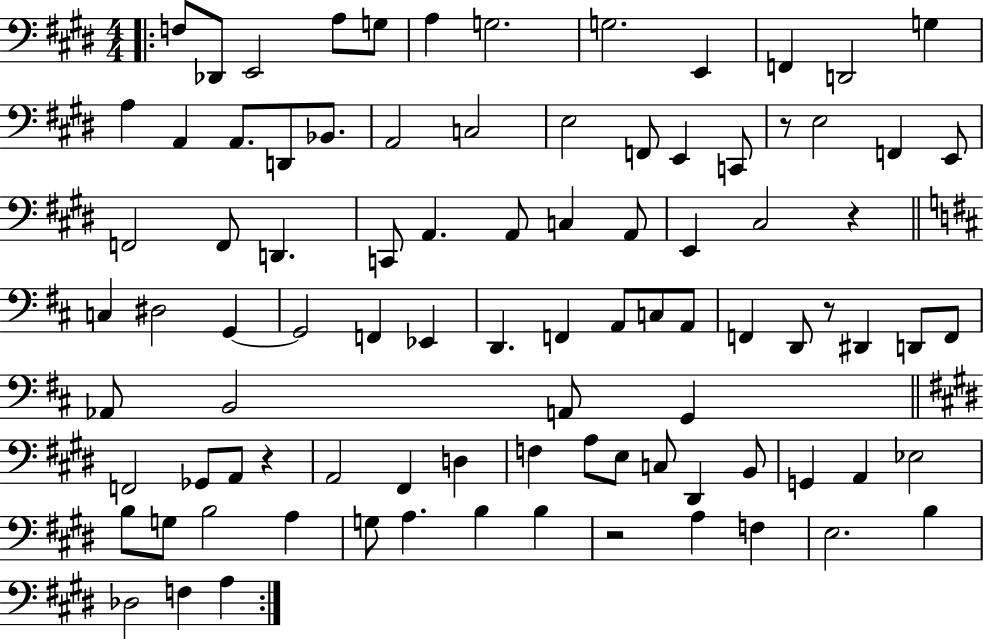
F3/e Db2/e E2/h A3/e G3/e A3/q G3/h. G3/h. E2/q F2/q D2/h G3/q A3/q A2/q A2/e. D2/e Bb2/e. A2/h C3/h E3/h F2/e E2/q C2/e R/e E3/h F2/q E2/e F2/h F2/e D2/q. C2/e A2/q. A2/e C3/q A2/e E2/q C#3/h R/q C3/q D#3/h G2/q G2/h F2/q Eb2/q D2/q. F2/q A2/e C3/e A2/e F2/q D2/e R/e D#2/q D2/e F2/e Ab2/e B2/h A2/e G2/q F2/h Gb2/e A2/e R/q A2/h F#2/q D3/q F3/q A3/e E3/e C3/e D#2/q B2/e G2/q A2/q Eb3/h B3/e G3/e B3/h A3/q G3/e A3/q. B3/q B3/q R/h A3/q F3/q E3/h. B3/q Db3/h F3/q A3/q